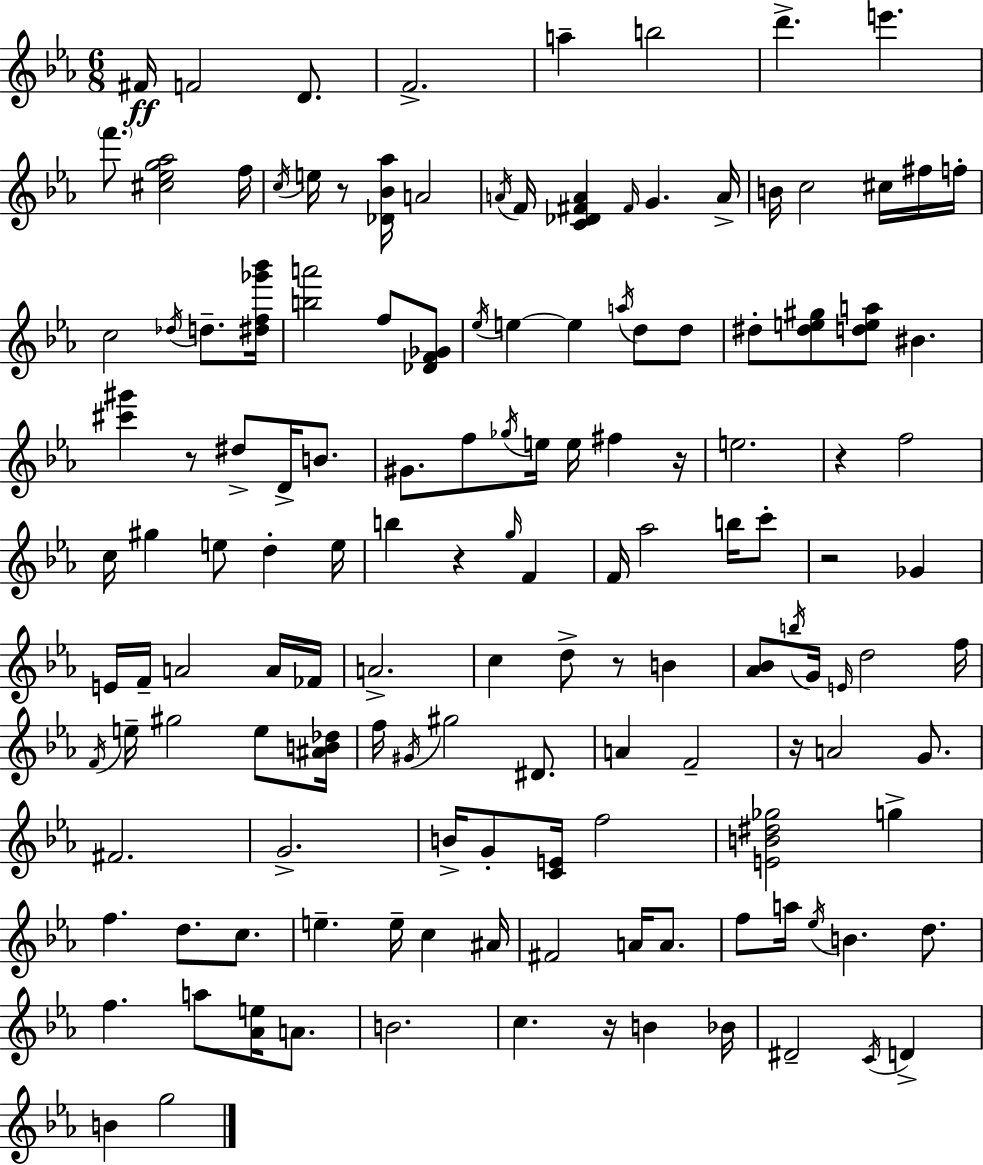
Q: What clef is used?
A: treble